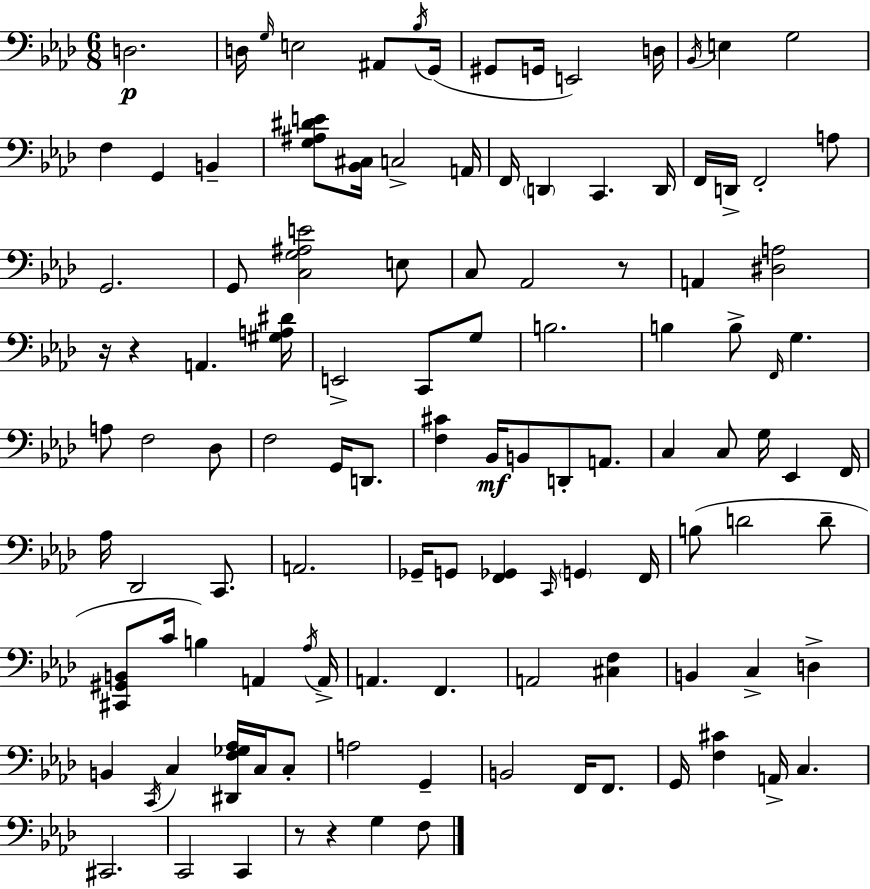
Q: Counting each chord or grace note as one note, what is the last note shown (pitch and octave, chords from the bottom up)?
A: F3